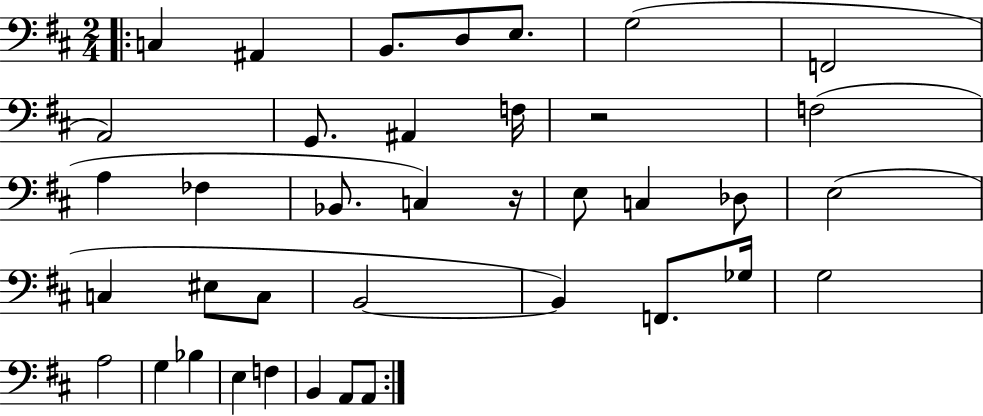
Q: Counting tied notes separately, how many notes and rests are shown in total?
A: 38